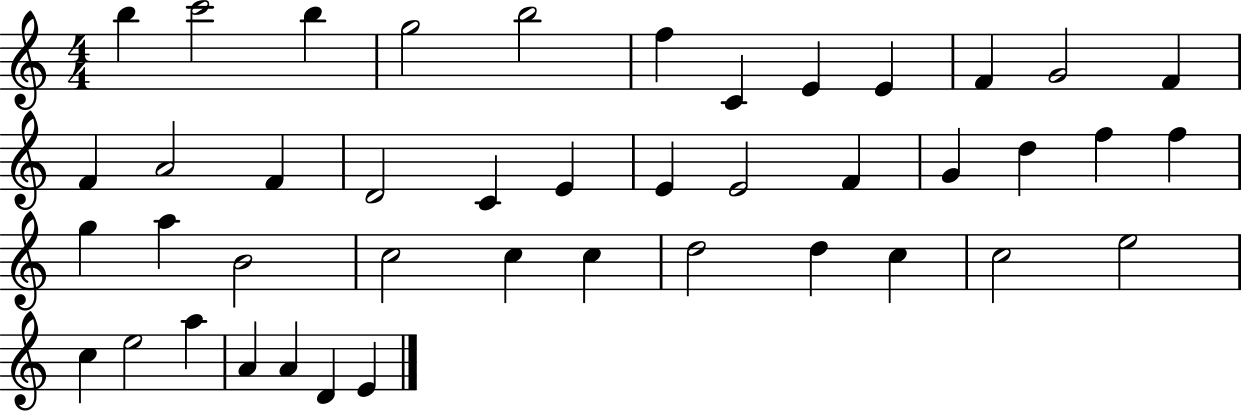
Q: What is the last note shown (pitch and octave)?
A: E4